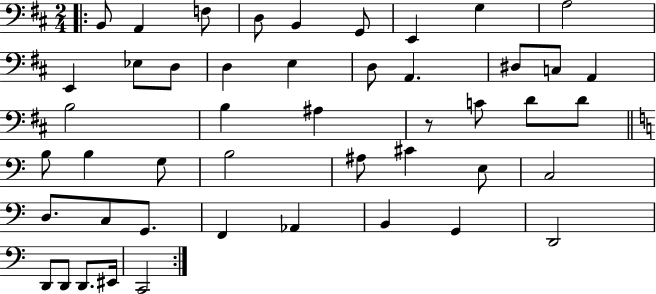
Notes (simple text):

B2/e A2/q F3/e D3/e B2/q G2/e E2/q G3/q A3/h E2/q Eb3/e D3/e D3/q E3/q D3/e A2/q. D#3/e C3/e A2/q B3/h B3/q A#3/q R/e C4/e D4/e D4/e B3/e B3/q G3/e B3/h A#3/e C#4/q E3/e C3/h D3/e. C3/e G2/e. F2/q Ab2/q B2/q G2/q D2/h D2/e D2/e D2/e. E#2/s C2/h